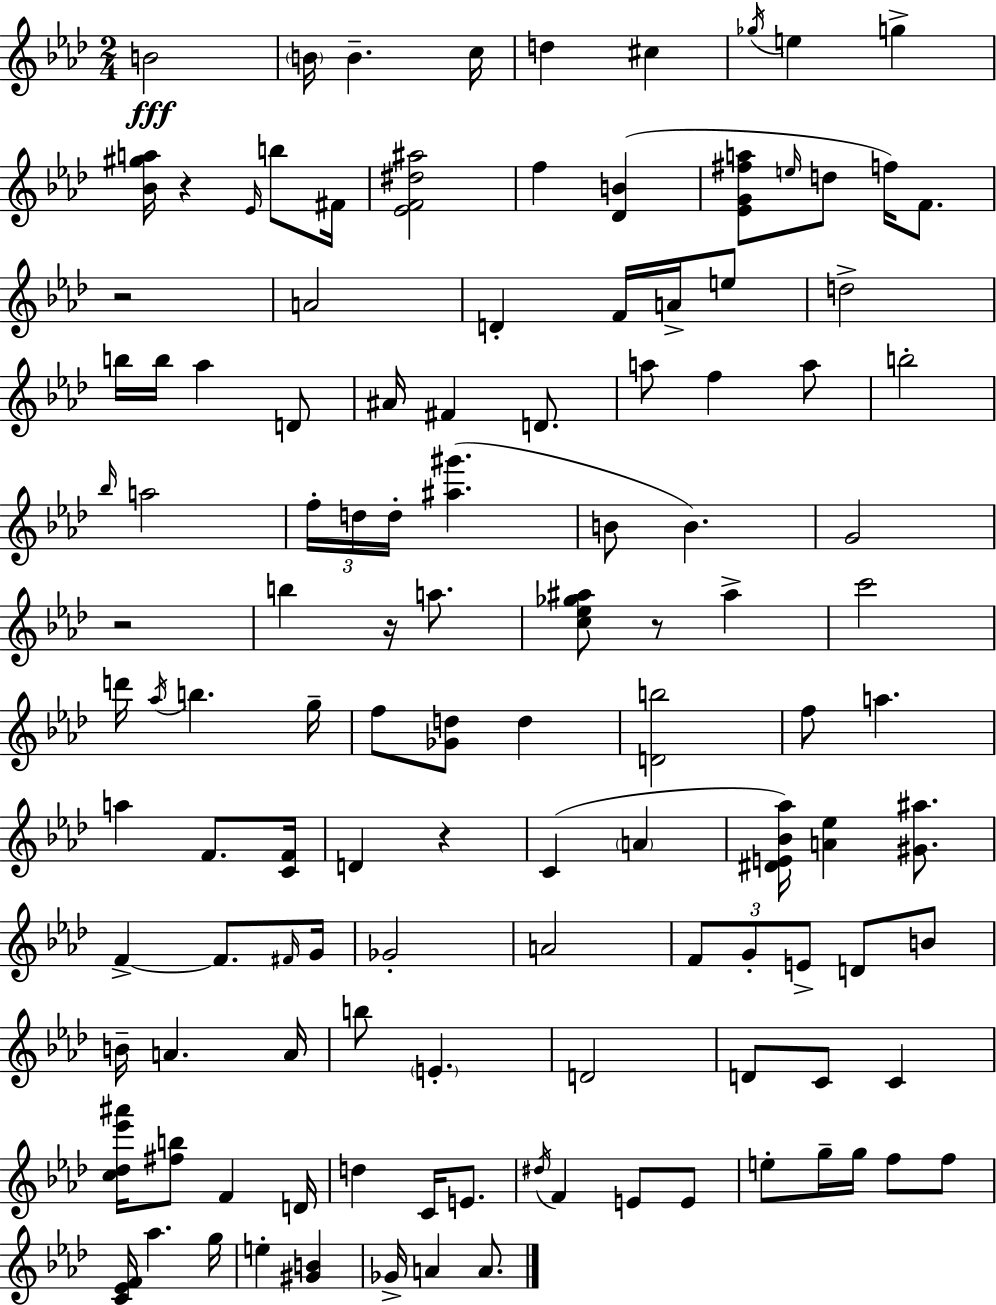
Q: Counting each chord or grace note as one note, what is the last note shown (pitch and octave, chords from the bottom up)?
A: A4